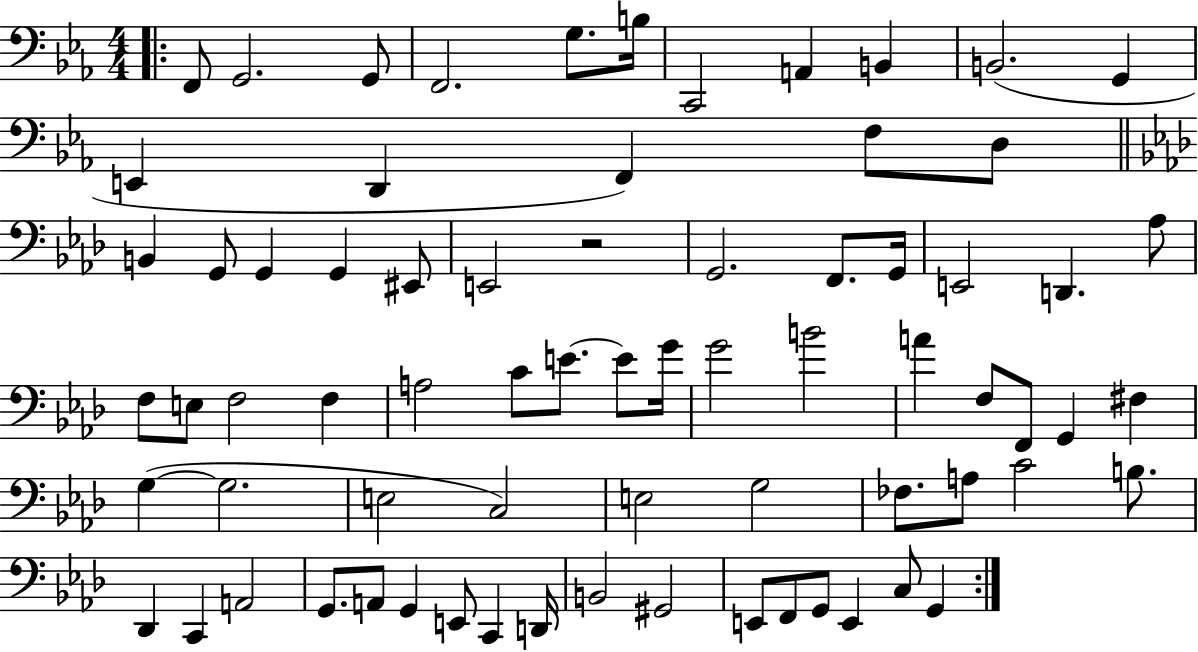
F2/e G2/h. G2/e F2/h. G3/e. B3/s C2/h A2/q B2/q B2/h. G2/q E2/q D2/q F2/q F3/e D3/e B2/q G2/e G2/q G2/q E#2/e E2/h R/h G2/h. F2/e. G2/s E2/h D2/q. Ab3/e F3/e E3/e F3/h F3/q A3/h C4/e E4/e. E4/e G4/s G4/h B4/h A4/q F3/e F2/e G2/q F#3/q G3/q G3/h. E3/h C3/h E3/h G3/h Fb3/e. A3/e C4/h B3/e. Db2/q C2/q A2/h G2/e. A2/e G2/q E2/e C2/q D2/s B2/h G#2/h E2/e F2/e G2/e E2/q C3/e G2/q